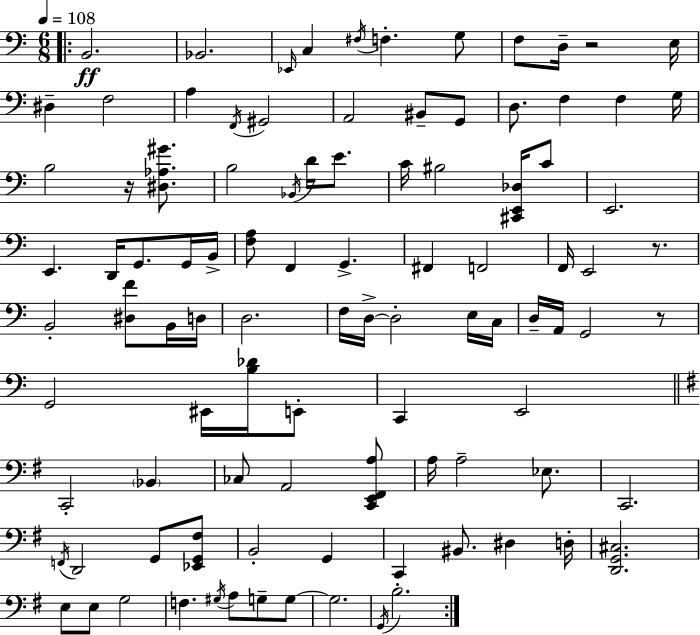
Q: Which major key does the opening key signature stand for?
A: C major